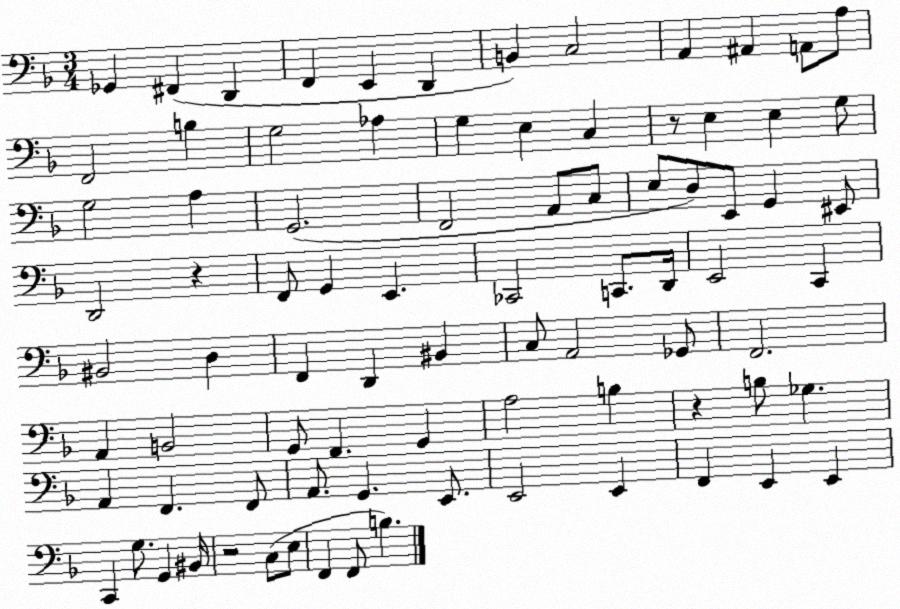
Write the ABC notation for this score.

X:1
T:
M:3/4
L:1/8
K:F clef=bass
_G,,2 (^F,,2 D,,2 | F,,2 E,,2 D,,2 | =B,,2) C,4 | A,,2 ^A,,2 =A,, =A, |
F,,4 =B,2 | G,4 _A,2 | G,2 E,2 C,2 | z E,2 E,2 G, |
G,4 A,2 | (G,,6 | F,,4 A,, C, | E, D,) E,, G,,2 ^E,, |
D,,4 z2 | F,, G,,2 E,,3 | _C,,4 =C,,3/2 D,,/2 | E,,4 C,,2 |
^B,,4 D,2 | F,,2 D,,2 ^B,,2 | C, A,,4 _G,, | F,,6 |
A,,2 =B,,4 | G,, F,,3 G,,2 | A,4 =B,2 | z2 =B, _G,3 |
A,,2 F,,3 F,, | A,,3/2 G,,3 E,,3/2 | E,,4 E,,2 | F,,2 E,,2 E,,2 |
C,,2 G,3/2 G,,2 ^B,,/2 | z4 (C, E, | F,,2 F,, =B,3) |]